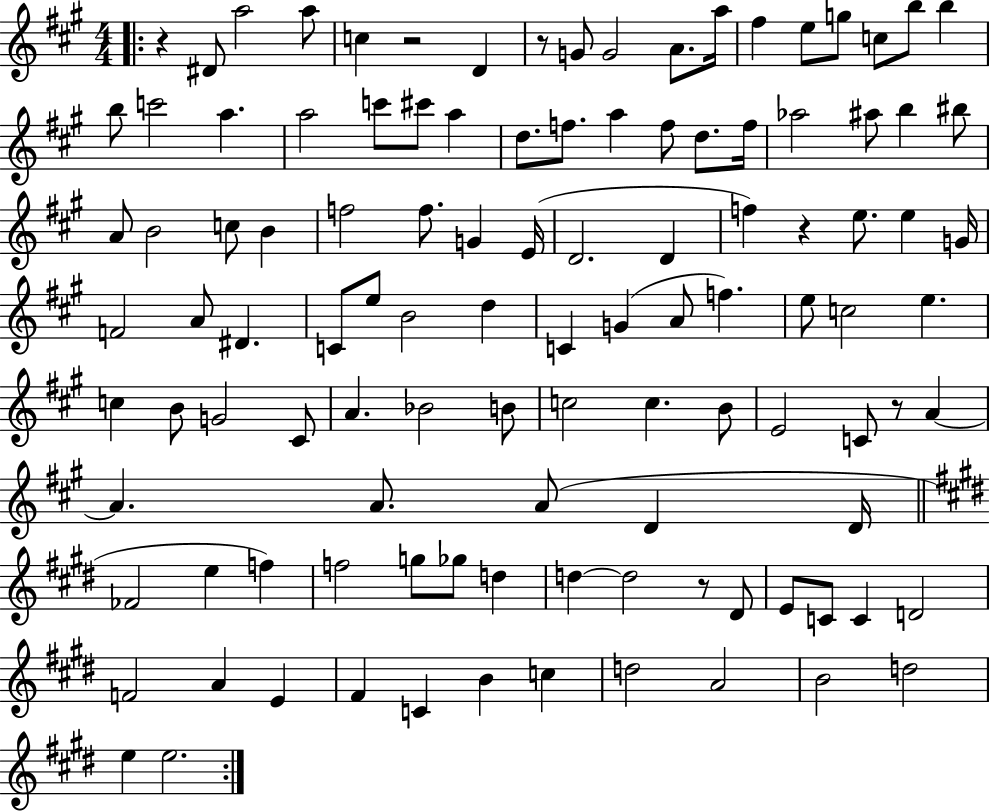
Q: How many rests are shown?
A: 6